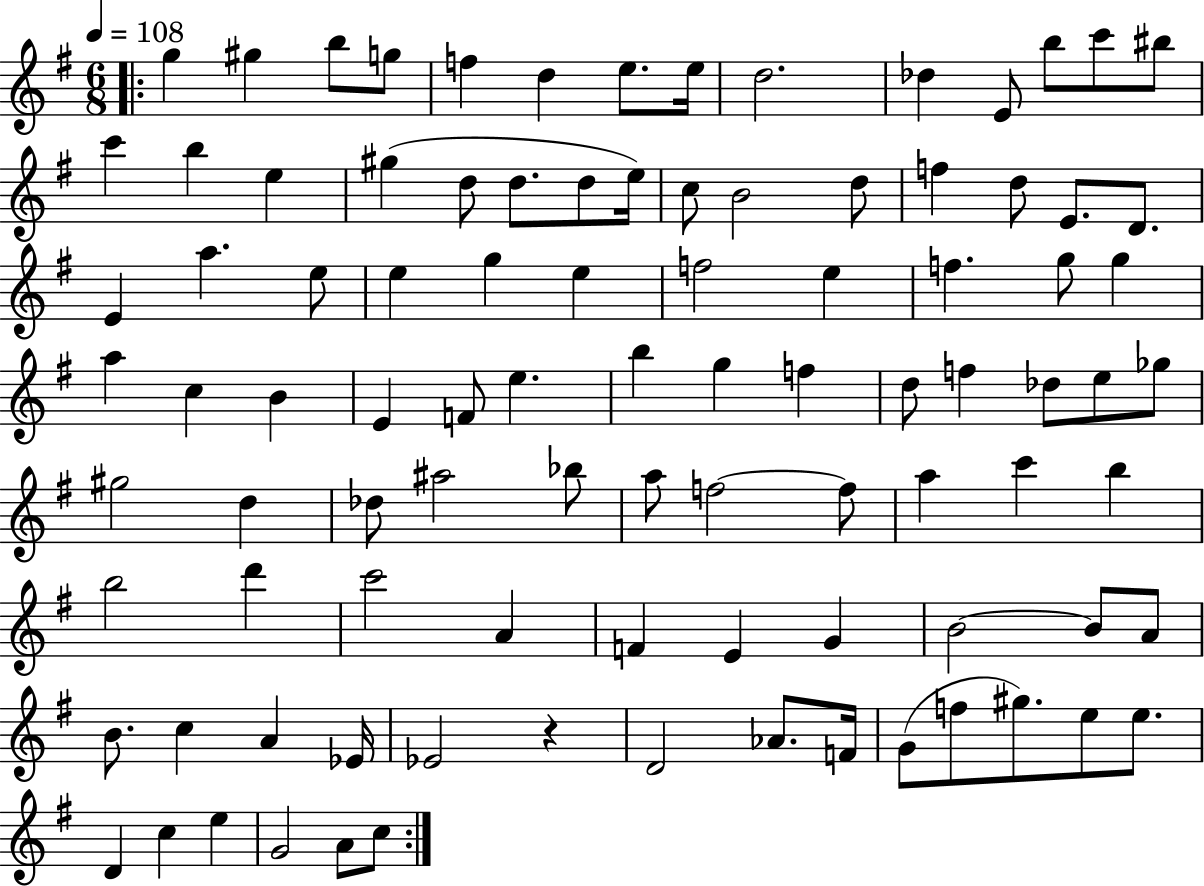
X:1
T:
M:6/8
L:1/8
Q:1/4=108
K:G
|: g2 ^g2 b =g | =f2 d2 e3/2 e/2 | d6 | _d2 E b c' ^b |
c'2 b2 e2 | (^g2 d d3/2 d e/2) | c B4 d | =f2 d E3/2 D3/2 |
E2 a3 e | e2 g2 e2 | =f4 e2 | =f3 g g2 |
a2 c2 B2 | E2 =F e3 | b2 g2 =f2 | d =f2 _d e _g |
^g4 d2 | _d ^a4 _b | a =f4- =f | a2 c'2 b2 |
b4 d'2 | c'4 A2 | =F2 E2 G2 | B4- B A |
B3/2 c2 A2 _E/2 | _E4 z2 | D4 _A3/2 =F/2 | (G =f ^g3/2) e e3/2 |
D2 c2 e2 | G4 A c :|